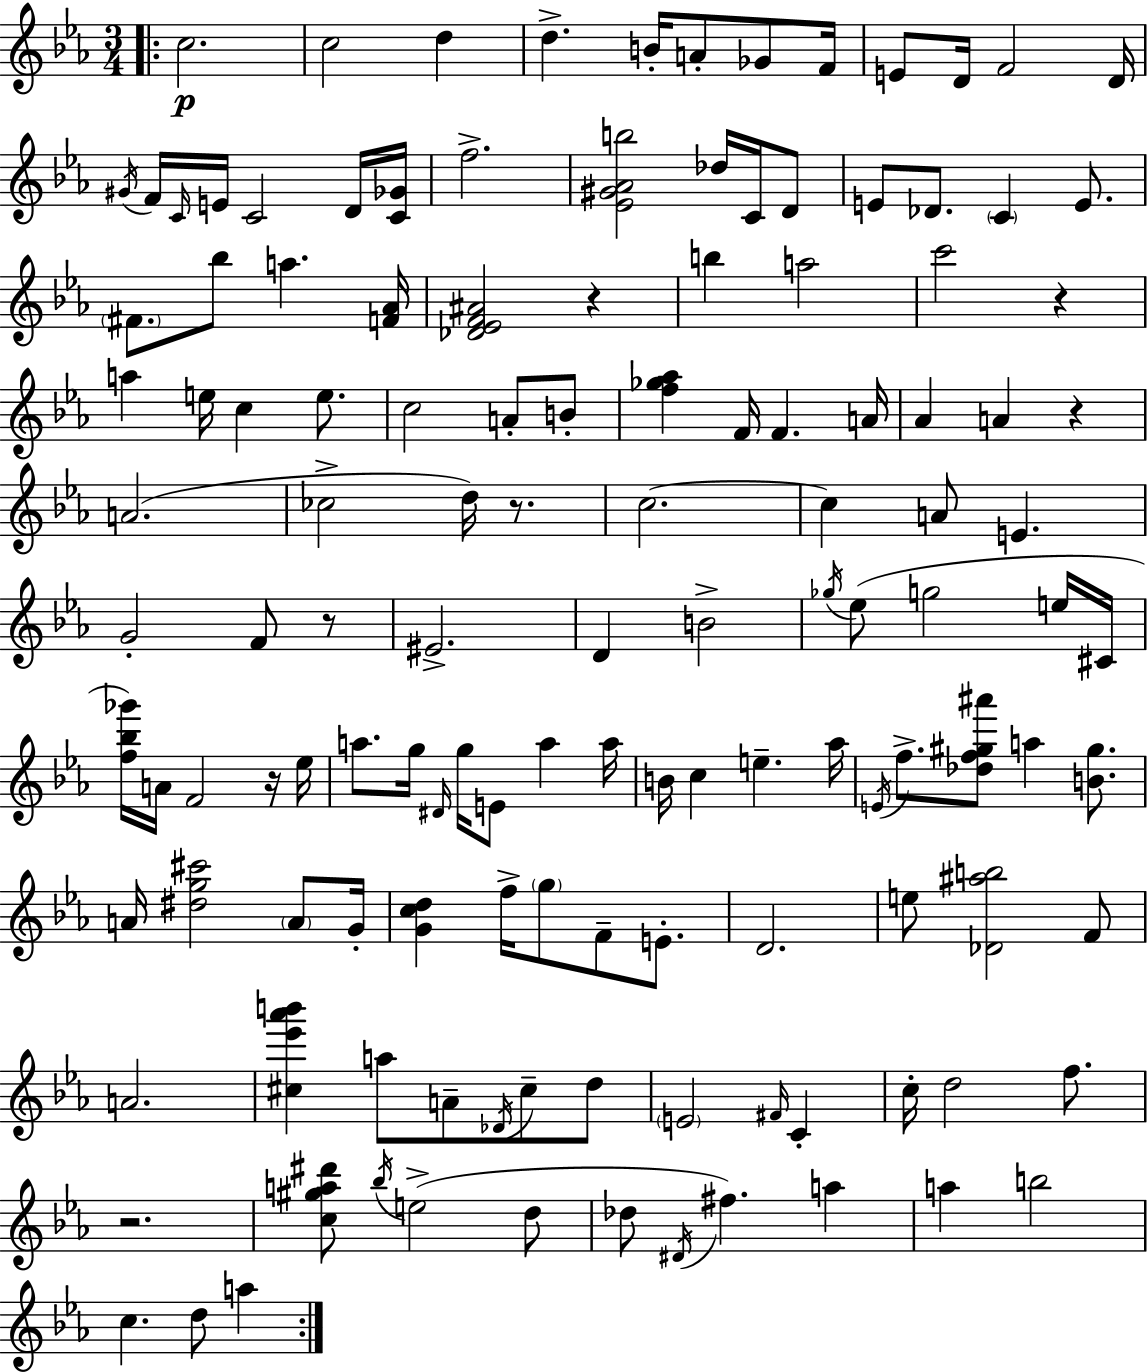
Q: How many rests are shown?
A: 7